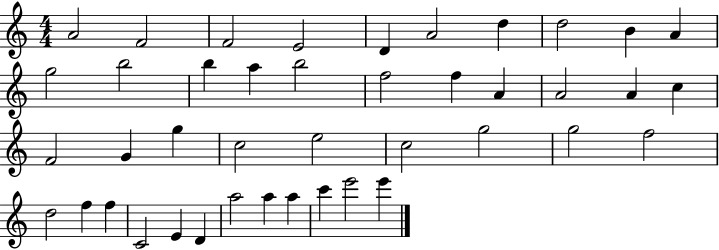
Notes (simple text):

A4/h F4/h F4/h E4/h D4/q A4/h D5/q D5/h B4/q A4/q G5/h B5/h B5/q A5/q B5/h F5/h F5/q A4/q A4/h A4/q C5/q F4/h G4/q G5/q C5/h E5/h C5/h G5/h G5/h F5/h D5/h F5/q F5/q C4/h E4/q D4/q A5/h A5/q A5/q C6/q E6/h E6/q